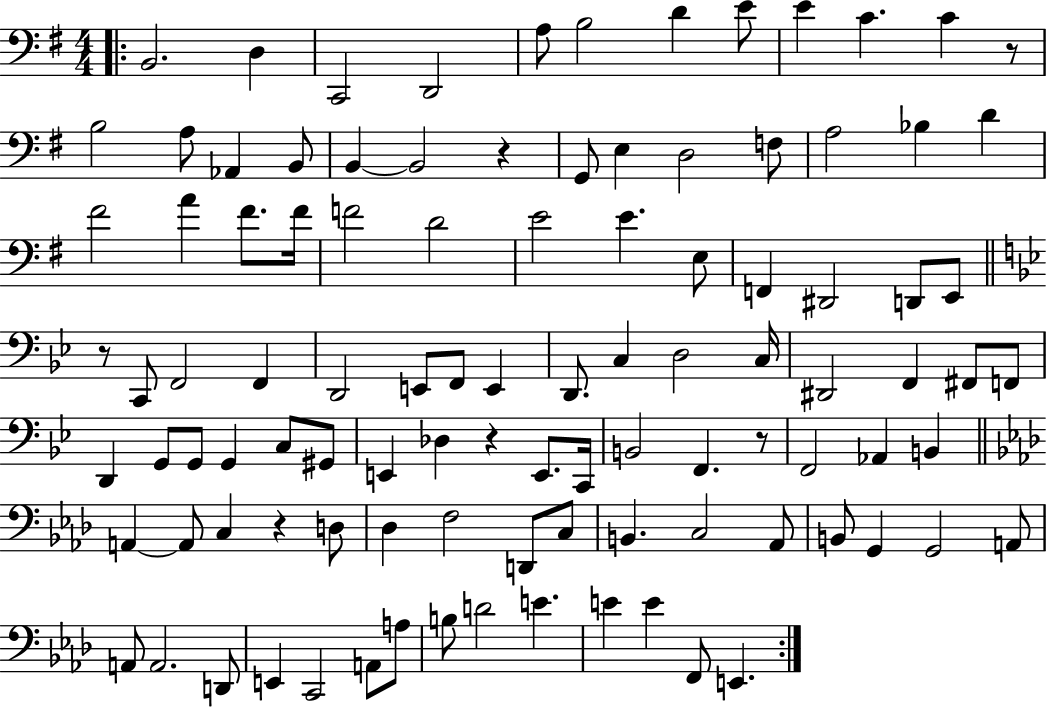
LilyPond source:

{
  \clef bass
  \numericTimeSignature
  \time 4/4
  \key g \major
  \repeat volta 2 { \bar ".|:" b,2. d4 | c,2 d,2 | a8 b2 d'4 e'8 | e'4 c'4. c'4 r8 | \break b2 a8 aes,4 b,8 | b,4~ b,2 r4 | g,8 e4 d2 f8 | a2 bes4 d'4 | \break fis'2 a'4 fis'8. fis'16 | f'2 d'2 | e'2 e'4. e8 | f,4 dis,2 d,8 e,8 | \break \bar "||" \break \key g \minor r8 c,8 f,2 f,4 | d,2 e,8 f,8 e,4 | d,8. c4 d2 c16 | dis,2 f,4 fis,8 f,8 | \break d,4 g,8 g,8 g,4 c8 gis,8 | e,4 des4 r4 e,8. c,16 | b,2 f,4. r8 | f,2 aes,4 b,4 | \break \bar "||" \break \key aes \major a,4~ a,8 c4 r4 d8 | des4 f2 d,8 c8 | b,4. c2 aes,8 | b,8 g,4 g,2 a,8 | \break a,8 a,2. d,8 | e,4 c,2 a,8 a8 | b8 d'2 e'4. | e'4 e'4 f,8 e,4. | \break }
}